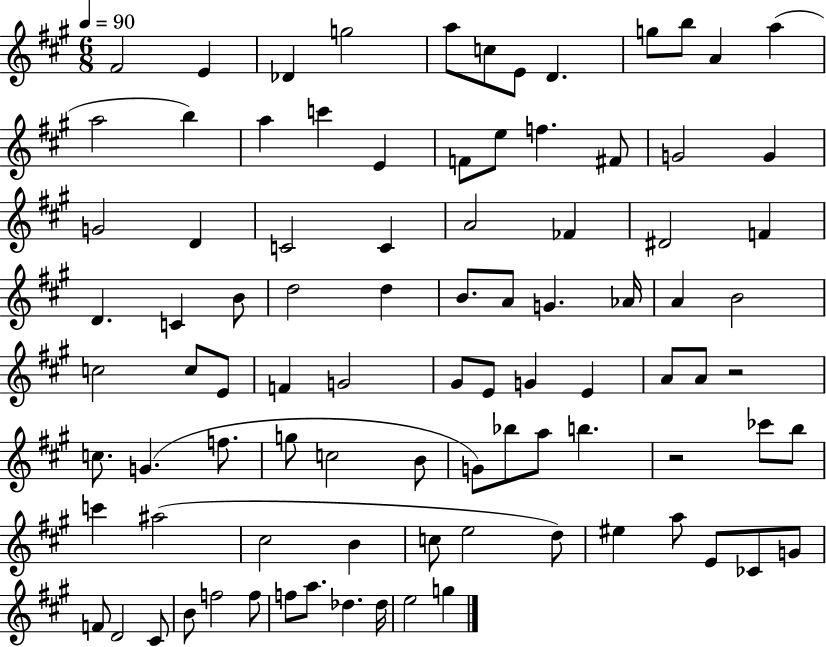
X:1
T:
M:6/8
L:1/8
Q:1/4=90
K:A
F4 E2 | _D2 =g4 | a =c E D3 | =g b A2 (a2 |
a4 b2) | a2 =c'2 E2 | =F e =f3 ^F | =G4 =G2 |
=G4 D2 | =C4 =C2 | A4 _F2 | ^D4 =F2 |
D3 =C2 B | d4 d2 | B3/2 A =G3 _A/2 | A2 B4 |
=c4 =c E | =F2 =G4 | G E =G2 E2 | A A z4 |
=c3/2 (=G3 =f3/2 | =g =c4 B | =G) _b a =b3 | z4 _c' b |
=c'2 (^a4 | c4 B2 | =c e4 d) | ^e2 a =E _C =G |
=F D4 C | B =f4 =f | =f a3/2 _d3 _d/2 | e4 =g2 |]